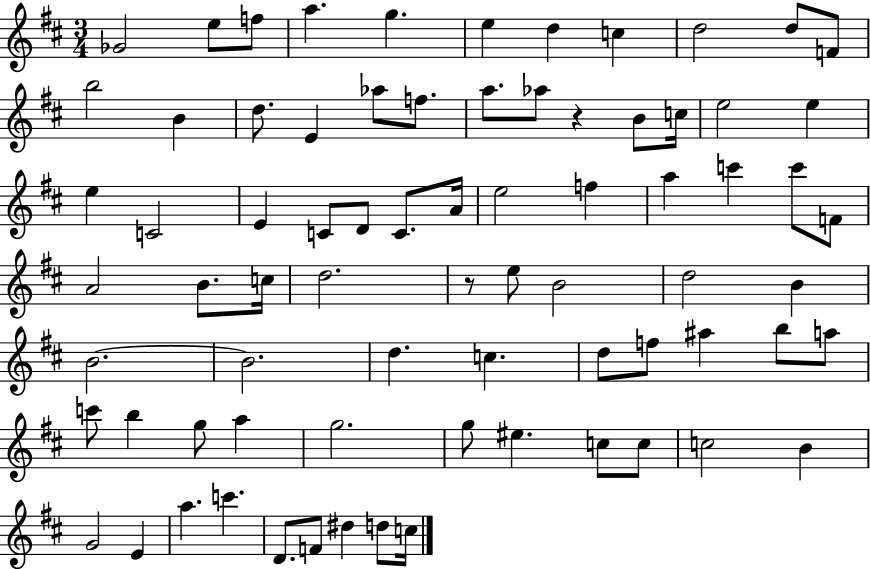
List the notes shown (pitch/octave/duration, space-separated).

Gb4/h E5/e F5/e A5/q. G5/q. E5/q D5/q C5/q D5/h D5/e F4/e B5/h B4/q D5/e. E4/q Ab5/e F5/e. A5/e. Ab5/e R/q B4/e C5/s E5/h E5/q E5/q C4/h E4/q C4/e D4/e C4/e. A4/s E5/h F5/q A5/q C6/q C6/e F4/e A4/h B4/e. C5/s D5/h. R/e E5/e B4/h D5/h B4/q B4/h. B4/h. D5/q. C5/q. D5/e F5/e A#5/q B5/e A5/e C6/e B5/q G5/e A5/q G5/h. G5/e E#5/q. C5/e C5/e C5/h B4/q G4/h E4/q A5/q. C6/q. D4/e. F4/e D#5/q D5/e C5/s